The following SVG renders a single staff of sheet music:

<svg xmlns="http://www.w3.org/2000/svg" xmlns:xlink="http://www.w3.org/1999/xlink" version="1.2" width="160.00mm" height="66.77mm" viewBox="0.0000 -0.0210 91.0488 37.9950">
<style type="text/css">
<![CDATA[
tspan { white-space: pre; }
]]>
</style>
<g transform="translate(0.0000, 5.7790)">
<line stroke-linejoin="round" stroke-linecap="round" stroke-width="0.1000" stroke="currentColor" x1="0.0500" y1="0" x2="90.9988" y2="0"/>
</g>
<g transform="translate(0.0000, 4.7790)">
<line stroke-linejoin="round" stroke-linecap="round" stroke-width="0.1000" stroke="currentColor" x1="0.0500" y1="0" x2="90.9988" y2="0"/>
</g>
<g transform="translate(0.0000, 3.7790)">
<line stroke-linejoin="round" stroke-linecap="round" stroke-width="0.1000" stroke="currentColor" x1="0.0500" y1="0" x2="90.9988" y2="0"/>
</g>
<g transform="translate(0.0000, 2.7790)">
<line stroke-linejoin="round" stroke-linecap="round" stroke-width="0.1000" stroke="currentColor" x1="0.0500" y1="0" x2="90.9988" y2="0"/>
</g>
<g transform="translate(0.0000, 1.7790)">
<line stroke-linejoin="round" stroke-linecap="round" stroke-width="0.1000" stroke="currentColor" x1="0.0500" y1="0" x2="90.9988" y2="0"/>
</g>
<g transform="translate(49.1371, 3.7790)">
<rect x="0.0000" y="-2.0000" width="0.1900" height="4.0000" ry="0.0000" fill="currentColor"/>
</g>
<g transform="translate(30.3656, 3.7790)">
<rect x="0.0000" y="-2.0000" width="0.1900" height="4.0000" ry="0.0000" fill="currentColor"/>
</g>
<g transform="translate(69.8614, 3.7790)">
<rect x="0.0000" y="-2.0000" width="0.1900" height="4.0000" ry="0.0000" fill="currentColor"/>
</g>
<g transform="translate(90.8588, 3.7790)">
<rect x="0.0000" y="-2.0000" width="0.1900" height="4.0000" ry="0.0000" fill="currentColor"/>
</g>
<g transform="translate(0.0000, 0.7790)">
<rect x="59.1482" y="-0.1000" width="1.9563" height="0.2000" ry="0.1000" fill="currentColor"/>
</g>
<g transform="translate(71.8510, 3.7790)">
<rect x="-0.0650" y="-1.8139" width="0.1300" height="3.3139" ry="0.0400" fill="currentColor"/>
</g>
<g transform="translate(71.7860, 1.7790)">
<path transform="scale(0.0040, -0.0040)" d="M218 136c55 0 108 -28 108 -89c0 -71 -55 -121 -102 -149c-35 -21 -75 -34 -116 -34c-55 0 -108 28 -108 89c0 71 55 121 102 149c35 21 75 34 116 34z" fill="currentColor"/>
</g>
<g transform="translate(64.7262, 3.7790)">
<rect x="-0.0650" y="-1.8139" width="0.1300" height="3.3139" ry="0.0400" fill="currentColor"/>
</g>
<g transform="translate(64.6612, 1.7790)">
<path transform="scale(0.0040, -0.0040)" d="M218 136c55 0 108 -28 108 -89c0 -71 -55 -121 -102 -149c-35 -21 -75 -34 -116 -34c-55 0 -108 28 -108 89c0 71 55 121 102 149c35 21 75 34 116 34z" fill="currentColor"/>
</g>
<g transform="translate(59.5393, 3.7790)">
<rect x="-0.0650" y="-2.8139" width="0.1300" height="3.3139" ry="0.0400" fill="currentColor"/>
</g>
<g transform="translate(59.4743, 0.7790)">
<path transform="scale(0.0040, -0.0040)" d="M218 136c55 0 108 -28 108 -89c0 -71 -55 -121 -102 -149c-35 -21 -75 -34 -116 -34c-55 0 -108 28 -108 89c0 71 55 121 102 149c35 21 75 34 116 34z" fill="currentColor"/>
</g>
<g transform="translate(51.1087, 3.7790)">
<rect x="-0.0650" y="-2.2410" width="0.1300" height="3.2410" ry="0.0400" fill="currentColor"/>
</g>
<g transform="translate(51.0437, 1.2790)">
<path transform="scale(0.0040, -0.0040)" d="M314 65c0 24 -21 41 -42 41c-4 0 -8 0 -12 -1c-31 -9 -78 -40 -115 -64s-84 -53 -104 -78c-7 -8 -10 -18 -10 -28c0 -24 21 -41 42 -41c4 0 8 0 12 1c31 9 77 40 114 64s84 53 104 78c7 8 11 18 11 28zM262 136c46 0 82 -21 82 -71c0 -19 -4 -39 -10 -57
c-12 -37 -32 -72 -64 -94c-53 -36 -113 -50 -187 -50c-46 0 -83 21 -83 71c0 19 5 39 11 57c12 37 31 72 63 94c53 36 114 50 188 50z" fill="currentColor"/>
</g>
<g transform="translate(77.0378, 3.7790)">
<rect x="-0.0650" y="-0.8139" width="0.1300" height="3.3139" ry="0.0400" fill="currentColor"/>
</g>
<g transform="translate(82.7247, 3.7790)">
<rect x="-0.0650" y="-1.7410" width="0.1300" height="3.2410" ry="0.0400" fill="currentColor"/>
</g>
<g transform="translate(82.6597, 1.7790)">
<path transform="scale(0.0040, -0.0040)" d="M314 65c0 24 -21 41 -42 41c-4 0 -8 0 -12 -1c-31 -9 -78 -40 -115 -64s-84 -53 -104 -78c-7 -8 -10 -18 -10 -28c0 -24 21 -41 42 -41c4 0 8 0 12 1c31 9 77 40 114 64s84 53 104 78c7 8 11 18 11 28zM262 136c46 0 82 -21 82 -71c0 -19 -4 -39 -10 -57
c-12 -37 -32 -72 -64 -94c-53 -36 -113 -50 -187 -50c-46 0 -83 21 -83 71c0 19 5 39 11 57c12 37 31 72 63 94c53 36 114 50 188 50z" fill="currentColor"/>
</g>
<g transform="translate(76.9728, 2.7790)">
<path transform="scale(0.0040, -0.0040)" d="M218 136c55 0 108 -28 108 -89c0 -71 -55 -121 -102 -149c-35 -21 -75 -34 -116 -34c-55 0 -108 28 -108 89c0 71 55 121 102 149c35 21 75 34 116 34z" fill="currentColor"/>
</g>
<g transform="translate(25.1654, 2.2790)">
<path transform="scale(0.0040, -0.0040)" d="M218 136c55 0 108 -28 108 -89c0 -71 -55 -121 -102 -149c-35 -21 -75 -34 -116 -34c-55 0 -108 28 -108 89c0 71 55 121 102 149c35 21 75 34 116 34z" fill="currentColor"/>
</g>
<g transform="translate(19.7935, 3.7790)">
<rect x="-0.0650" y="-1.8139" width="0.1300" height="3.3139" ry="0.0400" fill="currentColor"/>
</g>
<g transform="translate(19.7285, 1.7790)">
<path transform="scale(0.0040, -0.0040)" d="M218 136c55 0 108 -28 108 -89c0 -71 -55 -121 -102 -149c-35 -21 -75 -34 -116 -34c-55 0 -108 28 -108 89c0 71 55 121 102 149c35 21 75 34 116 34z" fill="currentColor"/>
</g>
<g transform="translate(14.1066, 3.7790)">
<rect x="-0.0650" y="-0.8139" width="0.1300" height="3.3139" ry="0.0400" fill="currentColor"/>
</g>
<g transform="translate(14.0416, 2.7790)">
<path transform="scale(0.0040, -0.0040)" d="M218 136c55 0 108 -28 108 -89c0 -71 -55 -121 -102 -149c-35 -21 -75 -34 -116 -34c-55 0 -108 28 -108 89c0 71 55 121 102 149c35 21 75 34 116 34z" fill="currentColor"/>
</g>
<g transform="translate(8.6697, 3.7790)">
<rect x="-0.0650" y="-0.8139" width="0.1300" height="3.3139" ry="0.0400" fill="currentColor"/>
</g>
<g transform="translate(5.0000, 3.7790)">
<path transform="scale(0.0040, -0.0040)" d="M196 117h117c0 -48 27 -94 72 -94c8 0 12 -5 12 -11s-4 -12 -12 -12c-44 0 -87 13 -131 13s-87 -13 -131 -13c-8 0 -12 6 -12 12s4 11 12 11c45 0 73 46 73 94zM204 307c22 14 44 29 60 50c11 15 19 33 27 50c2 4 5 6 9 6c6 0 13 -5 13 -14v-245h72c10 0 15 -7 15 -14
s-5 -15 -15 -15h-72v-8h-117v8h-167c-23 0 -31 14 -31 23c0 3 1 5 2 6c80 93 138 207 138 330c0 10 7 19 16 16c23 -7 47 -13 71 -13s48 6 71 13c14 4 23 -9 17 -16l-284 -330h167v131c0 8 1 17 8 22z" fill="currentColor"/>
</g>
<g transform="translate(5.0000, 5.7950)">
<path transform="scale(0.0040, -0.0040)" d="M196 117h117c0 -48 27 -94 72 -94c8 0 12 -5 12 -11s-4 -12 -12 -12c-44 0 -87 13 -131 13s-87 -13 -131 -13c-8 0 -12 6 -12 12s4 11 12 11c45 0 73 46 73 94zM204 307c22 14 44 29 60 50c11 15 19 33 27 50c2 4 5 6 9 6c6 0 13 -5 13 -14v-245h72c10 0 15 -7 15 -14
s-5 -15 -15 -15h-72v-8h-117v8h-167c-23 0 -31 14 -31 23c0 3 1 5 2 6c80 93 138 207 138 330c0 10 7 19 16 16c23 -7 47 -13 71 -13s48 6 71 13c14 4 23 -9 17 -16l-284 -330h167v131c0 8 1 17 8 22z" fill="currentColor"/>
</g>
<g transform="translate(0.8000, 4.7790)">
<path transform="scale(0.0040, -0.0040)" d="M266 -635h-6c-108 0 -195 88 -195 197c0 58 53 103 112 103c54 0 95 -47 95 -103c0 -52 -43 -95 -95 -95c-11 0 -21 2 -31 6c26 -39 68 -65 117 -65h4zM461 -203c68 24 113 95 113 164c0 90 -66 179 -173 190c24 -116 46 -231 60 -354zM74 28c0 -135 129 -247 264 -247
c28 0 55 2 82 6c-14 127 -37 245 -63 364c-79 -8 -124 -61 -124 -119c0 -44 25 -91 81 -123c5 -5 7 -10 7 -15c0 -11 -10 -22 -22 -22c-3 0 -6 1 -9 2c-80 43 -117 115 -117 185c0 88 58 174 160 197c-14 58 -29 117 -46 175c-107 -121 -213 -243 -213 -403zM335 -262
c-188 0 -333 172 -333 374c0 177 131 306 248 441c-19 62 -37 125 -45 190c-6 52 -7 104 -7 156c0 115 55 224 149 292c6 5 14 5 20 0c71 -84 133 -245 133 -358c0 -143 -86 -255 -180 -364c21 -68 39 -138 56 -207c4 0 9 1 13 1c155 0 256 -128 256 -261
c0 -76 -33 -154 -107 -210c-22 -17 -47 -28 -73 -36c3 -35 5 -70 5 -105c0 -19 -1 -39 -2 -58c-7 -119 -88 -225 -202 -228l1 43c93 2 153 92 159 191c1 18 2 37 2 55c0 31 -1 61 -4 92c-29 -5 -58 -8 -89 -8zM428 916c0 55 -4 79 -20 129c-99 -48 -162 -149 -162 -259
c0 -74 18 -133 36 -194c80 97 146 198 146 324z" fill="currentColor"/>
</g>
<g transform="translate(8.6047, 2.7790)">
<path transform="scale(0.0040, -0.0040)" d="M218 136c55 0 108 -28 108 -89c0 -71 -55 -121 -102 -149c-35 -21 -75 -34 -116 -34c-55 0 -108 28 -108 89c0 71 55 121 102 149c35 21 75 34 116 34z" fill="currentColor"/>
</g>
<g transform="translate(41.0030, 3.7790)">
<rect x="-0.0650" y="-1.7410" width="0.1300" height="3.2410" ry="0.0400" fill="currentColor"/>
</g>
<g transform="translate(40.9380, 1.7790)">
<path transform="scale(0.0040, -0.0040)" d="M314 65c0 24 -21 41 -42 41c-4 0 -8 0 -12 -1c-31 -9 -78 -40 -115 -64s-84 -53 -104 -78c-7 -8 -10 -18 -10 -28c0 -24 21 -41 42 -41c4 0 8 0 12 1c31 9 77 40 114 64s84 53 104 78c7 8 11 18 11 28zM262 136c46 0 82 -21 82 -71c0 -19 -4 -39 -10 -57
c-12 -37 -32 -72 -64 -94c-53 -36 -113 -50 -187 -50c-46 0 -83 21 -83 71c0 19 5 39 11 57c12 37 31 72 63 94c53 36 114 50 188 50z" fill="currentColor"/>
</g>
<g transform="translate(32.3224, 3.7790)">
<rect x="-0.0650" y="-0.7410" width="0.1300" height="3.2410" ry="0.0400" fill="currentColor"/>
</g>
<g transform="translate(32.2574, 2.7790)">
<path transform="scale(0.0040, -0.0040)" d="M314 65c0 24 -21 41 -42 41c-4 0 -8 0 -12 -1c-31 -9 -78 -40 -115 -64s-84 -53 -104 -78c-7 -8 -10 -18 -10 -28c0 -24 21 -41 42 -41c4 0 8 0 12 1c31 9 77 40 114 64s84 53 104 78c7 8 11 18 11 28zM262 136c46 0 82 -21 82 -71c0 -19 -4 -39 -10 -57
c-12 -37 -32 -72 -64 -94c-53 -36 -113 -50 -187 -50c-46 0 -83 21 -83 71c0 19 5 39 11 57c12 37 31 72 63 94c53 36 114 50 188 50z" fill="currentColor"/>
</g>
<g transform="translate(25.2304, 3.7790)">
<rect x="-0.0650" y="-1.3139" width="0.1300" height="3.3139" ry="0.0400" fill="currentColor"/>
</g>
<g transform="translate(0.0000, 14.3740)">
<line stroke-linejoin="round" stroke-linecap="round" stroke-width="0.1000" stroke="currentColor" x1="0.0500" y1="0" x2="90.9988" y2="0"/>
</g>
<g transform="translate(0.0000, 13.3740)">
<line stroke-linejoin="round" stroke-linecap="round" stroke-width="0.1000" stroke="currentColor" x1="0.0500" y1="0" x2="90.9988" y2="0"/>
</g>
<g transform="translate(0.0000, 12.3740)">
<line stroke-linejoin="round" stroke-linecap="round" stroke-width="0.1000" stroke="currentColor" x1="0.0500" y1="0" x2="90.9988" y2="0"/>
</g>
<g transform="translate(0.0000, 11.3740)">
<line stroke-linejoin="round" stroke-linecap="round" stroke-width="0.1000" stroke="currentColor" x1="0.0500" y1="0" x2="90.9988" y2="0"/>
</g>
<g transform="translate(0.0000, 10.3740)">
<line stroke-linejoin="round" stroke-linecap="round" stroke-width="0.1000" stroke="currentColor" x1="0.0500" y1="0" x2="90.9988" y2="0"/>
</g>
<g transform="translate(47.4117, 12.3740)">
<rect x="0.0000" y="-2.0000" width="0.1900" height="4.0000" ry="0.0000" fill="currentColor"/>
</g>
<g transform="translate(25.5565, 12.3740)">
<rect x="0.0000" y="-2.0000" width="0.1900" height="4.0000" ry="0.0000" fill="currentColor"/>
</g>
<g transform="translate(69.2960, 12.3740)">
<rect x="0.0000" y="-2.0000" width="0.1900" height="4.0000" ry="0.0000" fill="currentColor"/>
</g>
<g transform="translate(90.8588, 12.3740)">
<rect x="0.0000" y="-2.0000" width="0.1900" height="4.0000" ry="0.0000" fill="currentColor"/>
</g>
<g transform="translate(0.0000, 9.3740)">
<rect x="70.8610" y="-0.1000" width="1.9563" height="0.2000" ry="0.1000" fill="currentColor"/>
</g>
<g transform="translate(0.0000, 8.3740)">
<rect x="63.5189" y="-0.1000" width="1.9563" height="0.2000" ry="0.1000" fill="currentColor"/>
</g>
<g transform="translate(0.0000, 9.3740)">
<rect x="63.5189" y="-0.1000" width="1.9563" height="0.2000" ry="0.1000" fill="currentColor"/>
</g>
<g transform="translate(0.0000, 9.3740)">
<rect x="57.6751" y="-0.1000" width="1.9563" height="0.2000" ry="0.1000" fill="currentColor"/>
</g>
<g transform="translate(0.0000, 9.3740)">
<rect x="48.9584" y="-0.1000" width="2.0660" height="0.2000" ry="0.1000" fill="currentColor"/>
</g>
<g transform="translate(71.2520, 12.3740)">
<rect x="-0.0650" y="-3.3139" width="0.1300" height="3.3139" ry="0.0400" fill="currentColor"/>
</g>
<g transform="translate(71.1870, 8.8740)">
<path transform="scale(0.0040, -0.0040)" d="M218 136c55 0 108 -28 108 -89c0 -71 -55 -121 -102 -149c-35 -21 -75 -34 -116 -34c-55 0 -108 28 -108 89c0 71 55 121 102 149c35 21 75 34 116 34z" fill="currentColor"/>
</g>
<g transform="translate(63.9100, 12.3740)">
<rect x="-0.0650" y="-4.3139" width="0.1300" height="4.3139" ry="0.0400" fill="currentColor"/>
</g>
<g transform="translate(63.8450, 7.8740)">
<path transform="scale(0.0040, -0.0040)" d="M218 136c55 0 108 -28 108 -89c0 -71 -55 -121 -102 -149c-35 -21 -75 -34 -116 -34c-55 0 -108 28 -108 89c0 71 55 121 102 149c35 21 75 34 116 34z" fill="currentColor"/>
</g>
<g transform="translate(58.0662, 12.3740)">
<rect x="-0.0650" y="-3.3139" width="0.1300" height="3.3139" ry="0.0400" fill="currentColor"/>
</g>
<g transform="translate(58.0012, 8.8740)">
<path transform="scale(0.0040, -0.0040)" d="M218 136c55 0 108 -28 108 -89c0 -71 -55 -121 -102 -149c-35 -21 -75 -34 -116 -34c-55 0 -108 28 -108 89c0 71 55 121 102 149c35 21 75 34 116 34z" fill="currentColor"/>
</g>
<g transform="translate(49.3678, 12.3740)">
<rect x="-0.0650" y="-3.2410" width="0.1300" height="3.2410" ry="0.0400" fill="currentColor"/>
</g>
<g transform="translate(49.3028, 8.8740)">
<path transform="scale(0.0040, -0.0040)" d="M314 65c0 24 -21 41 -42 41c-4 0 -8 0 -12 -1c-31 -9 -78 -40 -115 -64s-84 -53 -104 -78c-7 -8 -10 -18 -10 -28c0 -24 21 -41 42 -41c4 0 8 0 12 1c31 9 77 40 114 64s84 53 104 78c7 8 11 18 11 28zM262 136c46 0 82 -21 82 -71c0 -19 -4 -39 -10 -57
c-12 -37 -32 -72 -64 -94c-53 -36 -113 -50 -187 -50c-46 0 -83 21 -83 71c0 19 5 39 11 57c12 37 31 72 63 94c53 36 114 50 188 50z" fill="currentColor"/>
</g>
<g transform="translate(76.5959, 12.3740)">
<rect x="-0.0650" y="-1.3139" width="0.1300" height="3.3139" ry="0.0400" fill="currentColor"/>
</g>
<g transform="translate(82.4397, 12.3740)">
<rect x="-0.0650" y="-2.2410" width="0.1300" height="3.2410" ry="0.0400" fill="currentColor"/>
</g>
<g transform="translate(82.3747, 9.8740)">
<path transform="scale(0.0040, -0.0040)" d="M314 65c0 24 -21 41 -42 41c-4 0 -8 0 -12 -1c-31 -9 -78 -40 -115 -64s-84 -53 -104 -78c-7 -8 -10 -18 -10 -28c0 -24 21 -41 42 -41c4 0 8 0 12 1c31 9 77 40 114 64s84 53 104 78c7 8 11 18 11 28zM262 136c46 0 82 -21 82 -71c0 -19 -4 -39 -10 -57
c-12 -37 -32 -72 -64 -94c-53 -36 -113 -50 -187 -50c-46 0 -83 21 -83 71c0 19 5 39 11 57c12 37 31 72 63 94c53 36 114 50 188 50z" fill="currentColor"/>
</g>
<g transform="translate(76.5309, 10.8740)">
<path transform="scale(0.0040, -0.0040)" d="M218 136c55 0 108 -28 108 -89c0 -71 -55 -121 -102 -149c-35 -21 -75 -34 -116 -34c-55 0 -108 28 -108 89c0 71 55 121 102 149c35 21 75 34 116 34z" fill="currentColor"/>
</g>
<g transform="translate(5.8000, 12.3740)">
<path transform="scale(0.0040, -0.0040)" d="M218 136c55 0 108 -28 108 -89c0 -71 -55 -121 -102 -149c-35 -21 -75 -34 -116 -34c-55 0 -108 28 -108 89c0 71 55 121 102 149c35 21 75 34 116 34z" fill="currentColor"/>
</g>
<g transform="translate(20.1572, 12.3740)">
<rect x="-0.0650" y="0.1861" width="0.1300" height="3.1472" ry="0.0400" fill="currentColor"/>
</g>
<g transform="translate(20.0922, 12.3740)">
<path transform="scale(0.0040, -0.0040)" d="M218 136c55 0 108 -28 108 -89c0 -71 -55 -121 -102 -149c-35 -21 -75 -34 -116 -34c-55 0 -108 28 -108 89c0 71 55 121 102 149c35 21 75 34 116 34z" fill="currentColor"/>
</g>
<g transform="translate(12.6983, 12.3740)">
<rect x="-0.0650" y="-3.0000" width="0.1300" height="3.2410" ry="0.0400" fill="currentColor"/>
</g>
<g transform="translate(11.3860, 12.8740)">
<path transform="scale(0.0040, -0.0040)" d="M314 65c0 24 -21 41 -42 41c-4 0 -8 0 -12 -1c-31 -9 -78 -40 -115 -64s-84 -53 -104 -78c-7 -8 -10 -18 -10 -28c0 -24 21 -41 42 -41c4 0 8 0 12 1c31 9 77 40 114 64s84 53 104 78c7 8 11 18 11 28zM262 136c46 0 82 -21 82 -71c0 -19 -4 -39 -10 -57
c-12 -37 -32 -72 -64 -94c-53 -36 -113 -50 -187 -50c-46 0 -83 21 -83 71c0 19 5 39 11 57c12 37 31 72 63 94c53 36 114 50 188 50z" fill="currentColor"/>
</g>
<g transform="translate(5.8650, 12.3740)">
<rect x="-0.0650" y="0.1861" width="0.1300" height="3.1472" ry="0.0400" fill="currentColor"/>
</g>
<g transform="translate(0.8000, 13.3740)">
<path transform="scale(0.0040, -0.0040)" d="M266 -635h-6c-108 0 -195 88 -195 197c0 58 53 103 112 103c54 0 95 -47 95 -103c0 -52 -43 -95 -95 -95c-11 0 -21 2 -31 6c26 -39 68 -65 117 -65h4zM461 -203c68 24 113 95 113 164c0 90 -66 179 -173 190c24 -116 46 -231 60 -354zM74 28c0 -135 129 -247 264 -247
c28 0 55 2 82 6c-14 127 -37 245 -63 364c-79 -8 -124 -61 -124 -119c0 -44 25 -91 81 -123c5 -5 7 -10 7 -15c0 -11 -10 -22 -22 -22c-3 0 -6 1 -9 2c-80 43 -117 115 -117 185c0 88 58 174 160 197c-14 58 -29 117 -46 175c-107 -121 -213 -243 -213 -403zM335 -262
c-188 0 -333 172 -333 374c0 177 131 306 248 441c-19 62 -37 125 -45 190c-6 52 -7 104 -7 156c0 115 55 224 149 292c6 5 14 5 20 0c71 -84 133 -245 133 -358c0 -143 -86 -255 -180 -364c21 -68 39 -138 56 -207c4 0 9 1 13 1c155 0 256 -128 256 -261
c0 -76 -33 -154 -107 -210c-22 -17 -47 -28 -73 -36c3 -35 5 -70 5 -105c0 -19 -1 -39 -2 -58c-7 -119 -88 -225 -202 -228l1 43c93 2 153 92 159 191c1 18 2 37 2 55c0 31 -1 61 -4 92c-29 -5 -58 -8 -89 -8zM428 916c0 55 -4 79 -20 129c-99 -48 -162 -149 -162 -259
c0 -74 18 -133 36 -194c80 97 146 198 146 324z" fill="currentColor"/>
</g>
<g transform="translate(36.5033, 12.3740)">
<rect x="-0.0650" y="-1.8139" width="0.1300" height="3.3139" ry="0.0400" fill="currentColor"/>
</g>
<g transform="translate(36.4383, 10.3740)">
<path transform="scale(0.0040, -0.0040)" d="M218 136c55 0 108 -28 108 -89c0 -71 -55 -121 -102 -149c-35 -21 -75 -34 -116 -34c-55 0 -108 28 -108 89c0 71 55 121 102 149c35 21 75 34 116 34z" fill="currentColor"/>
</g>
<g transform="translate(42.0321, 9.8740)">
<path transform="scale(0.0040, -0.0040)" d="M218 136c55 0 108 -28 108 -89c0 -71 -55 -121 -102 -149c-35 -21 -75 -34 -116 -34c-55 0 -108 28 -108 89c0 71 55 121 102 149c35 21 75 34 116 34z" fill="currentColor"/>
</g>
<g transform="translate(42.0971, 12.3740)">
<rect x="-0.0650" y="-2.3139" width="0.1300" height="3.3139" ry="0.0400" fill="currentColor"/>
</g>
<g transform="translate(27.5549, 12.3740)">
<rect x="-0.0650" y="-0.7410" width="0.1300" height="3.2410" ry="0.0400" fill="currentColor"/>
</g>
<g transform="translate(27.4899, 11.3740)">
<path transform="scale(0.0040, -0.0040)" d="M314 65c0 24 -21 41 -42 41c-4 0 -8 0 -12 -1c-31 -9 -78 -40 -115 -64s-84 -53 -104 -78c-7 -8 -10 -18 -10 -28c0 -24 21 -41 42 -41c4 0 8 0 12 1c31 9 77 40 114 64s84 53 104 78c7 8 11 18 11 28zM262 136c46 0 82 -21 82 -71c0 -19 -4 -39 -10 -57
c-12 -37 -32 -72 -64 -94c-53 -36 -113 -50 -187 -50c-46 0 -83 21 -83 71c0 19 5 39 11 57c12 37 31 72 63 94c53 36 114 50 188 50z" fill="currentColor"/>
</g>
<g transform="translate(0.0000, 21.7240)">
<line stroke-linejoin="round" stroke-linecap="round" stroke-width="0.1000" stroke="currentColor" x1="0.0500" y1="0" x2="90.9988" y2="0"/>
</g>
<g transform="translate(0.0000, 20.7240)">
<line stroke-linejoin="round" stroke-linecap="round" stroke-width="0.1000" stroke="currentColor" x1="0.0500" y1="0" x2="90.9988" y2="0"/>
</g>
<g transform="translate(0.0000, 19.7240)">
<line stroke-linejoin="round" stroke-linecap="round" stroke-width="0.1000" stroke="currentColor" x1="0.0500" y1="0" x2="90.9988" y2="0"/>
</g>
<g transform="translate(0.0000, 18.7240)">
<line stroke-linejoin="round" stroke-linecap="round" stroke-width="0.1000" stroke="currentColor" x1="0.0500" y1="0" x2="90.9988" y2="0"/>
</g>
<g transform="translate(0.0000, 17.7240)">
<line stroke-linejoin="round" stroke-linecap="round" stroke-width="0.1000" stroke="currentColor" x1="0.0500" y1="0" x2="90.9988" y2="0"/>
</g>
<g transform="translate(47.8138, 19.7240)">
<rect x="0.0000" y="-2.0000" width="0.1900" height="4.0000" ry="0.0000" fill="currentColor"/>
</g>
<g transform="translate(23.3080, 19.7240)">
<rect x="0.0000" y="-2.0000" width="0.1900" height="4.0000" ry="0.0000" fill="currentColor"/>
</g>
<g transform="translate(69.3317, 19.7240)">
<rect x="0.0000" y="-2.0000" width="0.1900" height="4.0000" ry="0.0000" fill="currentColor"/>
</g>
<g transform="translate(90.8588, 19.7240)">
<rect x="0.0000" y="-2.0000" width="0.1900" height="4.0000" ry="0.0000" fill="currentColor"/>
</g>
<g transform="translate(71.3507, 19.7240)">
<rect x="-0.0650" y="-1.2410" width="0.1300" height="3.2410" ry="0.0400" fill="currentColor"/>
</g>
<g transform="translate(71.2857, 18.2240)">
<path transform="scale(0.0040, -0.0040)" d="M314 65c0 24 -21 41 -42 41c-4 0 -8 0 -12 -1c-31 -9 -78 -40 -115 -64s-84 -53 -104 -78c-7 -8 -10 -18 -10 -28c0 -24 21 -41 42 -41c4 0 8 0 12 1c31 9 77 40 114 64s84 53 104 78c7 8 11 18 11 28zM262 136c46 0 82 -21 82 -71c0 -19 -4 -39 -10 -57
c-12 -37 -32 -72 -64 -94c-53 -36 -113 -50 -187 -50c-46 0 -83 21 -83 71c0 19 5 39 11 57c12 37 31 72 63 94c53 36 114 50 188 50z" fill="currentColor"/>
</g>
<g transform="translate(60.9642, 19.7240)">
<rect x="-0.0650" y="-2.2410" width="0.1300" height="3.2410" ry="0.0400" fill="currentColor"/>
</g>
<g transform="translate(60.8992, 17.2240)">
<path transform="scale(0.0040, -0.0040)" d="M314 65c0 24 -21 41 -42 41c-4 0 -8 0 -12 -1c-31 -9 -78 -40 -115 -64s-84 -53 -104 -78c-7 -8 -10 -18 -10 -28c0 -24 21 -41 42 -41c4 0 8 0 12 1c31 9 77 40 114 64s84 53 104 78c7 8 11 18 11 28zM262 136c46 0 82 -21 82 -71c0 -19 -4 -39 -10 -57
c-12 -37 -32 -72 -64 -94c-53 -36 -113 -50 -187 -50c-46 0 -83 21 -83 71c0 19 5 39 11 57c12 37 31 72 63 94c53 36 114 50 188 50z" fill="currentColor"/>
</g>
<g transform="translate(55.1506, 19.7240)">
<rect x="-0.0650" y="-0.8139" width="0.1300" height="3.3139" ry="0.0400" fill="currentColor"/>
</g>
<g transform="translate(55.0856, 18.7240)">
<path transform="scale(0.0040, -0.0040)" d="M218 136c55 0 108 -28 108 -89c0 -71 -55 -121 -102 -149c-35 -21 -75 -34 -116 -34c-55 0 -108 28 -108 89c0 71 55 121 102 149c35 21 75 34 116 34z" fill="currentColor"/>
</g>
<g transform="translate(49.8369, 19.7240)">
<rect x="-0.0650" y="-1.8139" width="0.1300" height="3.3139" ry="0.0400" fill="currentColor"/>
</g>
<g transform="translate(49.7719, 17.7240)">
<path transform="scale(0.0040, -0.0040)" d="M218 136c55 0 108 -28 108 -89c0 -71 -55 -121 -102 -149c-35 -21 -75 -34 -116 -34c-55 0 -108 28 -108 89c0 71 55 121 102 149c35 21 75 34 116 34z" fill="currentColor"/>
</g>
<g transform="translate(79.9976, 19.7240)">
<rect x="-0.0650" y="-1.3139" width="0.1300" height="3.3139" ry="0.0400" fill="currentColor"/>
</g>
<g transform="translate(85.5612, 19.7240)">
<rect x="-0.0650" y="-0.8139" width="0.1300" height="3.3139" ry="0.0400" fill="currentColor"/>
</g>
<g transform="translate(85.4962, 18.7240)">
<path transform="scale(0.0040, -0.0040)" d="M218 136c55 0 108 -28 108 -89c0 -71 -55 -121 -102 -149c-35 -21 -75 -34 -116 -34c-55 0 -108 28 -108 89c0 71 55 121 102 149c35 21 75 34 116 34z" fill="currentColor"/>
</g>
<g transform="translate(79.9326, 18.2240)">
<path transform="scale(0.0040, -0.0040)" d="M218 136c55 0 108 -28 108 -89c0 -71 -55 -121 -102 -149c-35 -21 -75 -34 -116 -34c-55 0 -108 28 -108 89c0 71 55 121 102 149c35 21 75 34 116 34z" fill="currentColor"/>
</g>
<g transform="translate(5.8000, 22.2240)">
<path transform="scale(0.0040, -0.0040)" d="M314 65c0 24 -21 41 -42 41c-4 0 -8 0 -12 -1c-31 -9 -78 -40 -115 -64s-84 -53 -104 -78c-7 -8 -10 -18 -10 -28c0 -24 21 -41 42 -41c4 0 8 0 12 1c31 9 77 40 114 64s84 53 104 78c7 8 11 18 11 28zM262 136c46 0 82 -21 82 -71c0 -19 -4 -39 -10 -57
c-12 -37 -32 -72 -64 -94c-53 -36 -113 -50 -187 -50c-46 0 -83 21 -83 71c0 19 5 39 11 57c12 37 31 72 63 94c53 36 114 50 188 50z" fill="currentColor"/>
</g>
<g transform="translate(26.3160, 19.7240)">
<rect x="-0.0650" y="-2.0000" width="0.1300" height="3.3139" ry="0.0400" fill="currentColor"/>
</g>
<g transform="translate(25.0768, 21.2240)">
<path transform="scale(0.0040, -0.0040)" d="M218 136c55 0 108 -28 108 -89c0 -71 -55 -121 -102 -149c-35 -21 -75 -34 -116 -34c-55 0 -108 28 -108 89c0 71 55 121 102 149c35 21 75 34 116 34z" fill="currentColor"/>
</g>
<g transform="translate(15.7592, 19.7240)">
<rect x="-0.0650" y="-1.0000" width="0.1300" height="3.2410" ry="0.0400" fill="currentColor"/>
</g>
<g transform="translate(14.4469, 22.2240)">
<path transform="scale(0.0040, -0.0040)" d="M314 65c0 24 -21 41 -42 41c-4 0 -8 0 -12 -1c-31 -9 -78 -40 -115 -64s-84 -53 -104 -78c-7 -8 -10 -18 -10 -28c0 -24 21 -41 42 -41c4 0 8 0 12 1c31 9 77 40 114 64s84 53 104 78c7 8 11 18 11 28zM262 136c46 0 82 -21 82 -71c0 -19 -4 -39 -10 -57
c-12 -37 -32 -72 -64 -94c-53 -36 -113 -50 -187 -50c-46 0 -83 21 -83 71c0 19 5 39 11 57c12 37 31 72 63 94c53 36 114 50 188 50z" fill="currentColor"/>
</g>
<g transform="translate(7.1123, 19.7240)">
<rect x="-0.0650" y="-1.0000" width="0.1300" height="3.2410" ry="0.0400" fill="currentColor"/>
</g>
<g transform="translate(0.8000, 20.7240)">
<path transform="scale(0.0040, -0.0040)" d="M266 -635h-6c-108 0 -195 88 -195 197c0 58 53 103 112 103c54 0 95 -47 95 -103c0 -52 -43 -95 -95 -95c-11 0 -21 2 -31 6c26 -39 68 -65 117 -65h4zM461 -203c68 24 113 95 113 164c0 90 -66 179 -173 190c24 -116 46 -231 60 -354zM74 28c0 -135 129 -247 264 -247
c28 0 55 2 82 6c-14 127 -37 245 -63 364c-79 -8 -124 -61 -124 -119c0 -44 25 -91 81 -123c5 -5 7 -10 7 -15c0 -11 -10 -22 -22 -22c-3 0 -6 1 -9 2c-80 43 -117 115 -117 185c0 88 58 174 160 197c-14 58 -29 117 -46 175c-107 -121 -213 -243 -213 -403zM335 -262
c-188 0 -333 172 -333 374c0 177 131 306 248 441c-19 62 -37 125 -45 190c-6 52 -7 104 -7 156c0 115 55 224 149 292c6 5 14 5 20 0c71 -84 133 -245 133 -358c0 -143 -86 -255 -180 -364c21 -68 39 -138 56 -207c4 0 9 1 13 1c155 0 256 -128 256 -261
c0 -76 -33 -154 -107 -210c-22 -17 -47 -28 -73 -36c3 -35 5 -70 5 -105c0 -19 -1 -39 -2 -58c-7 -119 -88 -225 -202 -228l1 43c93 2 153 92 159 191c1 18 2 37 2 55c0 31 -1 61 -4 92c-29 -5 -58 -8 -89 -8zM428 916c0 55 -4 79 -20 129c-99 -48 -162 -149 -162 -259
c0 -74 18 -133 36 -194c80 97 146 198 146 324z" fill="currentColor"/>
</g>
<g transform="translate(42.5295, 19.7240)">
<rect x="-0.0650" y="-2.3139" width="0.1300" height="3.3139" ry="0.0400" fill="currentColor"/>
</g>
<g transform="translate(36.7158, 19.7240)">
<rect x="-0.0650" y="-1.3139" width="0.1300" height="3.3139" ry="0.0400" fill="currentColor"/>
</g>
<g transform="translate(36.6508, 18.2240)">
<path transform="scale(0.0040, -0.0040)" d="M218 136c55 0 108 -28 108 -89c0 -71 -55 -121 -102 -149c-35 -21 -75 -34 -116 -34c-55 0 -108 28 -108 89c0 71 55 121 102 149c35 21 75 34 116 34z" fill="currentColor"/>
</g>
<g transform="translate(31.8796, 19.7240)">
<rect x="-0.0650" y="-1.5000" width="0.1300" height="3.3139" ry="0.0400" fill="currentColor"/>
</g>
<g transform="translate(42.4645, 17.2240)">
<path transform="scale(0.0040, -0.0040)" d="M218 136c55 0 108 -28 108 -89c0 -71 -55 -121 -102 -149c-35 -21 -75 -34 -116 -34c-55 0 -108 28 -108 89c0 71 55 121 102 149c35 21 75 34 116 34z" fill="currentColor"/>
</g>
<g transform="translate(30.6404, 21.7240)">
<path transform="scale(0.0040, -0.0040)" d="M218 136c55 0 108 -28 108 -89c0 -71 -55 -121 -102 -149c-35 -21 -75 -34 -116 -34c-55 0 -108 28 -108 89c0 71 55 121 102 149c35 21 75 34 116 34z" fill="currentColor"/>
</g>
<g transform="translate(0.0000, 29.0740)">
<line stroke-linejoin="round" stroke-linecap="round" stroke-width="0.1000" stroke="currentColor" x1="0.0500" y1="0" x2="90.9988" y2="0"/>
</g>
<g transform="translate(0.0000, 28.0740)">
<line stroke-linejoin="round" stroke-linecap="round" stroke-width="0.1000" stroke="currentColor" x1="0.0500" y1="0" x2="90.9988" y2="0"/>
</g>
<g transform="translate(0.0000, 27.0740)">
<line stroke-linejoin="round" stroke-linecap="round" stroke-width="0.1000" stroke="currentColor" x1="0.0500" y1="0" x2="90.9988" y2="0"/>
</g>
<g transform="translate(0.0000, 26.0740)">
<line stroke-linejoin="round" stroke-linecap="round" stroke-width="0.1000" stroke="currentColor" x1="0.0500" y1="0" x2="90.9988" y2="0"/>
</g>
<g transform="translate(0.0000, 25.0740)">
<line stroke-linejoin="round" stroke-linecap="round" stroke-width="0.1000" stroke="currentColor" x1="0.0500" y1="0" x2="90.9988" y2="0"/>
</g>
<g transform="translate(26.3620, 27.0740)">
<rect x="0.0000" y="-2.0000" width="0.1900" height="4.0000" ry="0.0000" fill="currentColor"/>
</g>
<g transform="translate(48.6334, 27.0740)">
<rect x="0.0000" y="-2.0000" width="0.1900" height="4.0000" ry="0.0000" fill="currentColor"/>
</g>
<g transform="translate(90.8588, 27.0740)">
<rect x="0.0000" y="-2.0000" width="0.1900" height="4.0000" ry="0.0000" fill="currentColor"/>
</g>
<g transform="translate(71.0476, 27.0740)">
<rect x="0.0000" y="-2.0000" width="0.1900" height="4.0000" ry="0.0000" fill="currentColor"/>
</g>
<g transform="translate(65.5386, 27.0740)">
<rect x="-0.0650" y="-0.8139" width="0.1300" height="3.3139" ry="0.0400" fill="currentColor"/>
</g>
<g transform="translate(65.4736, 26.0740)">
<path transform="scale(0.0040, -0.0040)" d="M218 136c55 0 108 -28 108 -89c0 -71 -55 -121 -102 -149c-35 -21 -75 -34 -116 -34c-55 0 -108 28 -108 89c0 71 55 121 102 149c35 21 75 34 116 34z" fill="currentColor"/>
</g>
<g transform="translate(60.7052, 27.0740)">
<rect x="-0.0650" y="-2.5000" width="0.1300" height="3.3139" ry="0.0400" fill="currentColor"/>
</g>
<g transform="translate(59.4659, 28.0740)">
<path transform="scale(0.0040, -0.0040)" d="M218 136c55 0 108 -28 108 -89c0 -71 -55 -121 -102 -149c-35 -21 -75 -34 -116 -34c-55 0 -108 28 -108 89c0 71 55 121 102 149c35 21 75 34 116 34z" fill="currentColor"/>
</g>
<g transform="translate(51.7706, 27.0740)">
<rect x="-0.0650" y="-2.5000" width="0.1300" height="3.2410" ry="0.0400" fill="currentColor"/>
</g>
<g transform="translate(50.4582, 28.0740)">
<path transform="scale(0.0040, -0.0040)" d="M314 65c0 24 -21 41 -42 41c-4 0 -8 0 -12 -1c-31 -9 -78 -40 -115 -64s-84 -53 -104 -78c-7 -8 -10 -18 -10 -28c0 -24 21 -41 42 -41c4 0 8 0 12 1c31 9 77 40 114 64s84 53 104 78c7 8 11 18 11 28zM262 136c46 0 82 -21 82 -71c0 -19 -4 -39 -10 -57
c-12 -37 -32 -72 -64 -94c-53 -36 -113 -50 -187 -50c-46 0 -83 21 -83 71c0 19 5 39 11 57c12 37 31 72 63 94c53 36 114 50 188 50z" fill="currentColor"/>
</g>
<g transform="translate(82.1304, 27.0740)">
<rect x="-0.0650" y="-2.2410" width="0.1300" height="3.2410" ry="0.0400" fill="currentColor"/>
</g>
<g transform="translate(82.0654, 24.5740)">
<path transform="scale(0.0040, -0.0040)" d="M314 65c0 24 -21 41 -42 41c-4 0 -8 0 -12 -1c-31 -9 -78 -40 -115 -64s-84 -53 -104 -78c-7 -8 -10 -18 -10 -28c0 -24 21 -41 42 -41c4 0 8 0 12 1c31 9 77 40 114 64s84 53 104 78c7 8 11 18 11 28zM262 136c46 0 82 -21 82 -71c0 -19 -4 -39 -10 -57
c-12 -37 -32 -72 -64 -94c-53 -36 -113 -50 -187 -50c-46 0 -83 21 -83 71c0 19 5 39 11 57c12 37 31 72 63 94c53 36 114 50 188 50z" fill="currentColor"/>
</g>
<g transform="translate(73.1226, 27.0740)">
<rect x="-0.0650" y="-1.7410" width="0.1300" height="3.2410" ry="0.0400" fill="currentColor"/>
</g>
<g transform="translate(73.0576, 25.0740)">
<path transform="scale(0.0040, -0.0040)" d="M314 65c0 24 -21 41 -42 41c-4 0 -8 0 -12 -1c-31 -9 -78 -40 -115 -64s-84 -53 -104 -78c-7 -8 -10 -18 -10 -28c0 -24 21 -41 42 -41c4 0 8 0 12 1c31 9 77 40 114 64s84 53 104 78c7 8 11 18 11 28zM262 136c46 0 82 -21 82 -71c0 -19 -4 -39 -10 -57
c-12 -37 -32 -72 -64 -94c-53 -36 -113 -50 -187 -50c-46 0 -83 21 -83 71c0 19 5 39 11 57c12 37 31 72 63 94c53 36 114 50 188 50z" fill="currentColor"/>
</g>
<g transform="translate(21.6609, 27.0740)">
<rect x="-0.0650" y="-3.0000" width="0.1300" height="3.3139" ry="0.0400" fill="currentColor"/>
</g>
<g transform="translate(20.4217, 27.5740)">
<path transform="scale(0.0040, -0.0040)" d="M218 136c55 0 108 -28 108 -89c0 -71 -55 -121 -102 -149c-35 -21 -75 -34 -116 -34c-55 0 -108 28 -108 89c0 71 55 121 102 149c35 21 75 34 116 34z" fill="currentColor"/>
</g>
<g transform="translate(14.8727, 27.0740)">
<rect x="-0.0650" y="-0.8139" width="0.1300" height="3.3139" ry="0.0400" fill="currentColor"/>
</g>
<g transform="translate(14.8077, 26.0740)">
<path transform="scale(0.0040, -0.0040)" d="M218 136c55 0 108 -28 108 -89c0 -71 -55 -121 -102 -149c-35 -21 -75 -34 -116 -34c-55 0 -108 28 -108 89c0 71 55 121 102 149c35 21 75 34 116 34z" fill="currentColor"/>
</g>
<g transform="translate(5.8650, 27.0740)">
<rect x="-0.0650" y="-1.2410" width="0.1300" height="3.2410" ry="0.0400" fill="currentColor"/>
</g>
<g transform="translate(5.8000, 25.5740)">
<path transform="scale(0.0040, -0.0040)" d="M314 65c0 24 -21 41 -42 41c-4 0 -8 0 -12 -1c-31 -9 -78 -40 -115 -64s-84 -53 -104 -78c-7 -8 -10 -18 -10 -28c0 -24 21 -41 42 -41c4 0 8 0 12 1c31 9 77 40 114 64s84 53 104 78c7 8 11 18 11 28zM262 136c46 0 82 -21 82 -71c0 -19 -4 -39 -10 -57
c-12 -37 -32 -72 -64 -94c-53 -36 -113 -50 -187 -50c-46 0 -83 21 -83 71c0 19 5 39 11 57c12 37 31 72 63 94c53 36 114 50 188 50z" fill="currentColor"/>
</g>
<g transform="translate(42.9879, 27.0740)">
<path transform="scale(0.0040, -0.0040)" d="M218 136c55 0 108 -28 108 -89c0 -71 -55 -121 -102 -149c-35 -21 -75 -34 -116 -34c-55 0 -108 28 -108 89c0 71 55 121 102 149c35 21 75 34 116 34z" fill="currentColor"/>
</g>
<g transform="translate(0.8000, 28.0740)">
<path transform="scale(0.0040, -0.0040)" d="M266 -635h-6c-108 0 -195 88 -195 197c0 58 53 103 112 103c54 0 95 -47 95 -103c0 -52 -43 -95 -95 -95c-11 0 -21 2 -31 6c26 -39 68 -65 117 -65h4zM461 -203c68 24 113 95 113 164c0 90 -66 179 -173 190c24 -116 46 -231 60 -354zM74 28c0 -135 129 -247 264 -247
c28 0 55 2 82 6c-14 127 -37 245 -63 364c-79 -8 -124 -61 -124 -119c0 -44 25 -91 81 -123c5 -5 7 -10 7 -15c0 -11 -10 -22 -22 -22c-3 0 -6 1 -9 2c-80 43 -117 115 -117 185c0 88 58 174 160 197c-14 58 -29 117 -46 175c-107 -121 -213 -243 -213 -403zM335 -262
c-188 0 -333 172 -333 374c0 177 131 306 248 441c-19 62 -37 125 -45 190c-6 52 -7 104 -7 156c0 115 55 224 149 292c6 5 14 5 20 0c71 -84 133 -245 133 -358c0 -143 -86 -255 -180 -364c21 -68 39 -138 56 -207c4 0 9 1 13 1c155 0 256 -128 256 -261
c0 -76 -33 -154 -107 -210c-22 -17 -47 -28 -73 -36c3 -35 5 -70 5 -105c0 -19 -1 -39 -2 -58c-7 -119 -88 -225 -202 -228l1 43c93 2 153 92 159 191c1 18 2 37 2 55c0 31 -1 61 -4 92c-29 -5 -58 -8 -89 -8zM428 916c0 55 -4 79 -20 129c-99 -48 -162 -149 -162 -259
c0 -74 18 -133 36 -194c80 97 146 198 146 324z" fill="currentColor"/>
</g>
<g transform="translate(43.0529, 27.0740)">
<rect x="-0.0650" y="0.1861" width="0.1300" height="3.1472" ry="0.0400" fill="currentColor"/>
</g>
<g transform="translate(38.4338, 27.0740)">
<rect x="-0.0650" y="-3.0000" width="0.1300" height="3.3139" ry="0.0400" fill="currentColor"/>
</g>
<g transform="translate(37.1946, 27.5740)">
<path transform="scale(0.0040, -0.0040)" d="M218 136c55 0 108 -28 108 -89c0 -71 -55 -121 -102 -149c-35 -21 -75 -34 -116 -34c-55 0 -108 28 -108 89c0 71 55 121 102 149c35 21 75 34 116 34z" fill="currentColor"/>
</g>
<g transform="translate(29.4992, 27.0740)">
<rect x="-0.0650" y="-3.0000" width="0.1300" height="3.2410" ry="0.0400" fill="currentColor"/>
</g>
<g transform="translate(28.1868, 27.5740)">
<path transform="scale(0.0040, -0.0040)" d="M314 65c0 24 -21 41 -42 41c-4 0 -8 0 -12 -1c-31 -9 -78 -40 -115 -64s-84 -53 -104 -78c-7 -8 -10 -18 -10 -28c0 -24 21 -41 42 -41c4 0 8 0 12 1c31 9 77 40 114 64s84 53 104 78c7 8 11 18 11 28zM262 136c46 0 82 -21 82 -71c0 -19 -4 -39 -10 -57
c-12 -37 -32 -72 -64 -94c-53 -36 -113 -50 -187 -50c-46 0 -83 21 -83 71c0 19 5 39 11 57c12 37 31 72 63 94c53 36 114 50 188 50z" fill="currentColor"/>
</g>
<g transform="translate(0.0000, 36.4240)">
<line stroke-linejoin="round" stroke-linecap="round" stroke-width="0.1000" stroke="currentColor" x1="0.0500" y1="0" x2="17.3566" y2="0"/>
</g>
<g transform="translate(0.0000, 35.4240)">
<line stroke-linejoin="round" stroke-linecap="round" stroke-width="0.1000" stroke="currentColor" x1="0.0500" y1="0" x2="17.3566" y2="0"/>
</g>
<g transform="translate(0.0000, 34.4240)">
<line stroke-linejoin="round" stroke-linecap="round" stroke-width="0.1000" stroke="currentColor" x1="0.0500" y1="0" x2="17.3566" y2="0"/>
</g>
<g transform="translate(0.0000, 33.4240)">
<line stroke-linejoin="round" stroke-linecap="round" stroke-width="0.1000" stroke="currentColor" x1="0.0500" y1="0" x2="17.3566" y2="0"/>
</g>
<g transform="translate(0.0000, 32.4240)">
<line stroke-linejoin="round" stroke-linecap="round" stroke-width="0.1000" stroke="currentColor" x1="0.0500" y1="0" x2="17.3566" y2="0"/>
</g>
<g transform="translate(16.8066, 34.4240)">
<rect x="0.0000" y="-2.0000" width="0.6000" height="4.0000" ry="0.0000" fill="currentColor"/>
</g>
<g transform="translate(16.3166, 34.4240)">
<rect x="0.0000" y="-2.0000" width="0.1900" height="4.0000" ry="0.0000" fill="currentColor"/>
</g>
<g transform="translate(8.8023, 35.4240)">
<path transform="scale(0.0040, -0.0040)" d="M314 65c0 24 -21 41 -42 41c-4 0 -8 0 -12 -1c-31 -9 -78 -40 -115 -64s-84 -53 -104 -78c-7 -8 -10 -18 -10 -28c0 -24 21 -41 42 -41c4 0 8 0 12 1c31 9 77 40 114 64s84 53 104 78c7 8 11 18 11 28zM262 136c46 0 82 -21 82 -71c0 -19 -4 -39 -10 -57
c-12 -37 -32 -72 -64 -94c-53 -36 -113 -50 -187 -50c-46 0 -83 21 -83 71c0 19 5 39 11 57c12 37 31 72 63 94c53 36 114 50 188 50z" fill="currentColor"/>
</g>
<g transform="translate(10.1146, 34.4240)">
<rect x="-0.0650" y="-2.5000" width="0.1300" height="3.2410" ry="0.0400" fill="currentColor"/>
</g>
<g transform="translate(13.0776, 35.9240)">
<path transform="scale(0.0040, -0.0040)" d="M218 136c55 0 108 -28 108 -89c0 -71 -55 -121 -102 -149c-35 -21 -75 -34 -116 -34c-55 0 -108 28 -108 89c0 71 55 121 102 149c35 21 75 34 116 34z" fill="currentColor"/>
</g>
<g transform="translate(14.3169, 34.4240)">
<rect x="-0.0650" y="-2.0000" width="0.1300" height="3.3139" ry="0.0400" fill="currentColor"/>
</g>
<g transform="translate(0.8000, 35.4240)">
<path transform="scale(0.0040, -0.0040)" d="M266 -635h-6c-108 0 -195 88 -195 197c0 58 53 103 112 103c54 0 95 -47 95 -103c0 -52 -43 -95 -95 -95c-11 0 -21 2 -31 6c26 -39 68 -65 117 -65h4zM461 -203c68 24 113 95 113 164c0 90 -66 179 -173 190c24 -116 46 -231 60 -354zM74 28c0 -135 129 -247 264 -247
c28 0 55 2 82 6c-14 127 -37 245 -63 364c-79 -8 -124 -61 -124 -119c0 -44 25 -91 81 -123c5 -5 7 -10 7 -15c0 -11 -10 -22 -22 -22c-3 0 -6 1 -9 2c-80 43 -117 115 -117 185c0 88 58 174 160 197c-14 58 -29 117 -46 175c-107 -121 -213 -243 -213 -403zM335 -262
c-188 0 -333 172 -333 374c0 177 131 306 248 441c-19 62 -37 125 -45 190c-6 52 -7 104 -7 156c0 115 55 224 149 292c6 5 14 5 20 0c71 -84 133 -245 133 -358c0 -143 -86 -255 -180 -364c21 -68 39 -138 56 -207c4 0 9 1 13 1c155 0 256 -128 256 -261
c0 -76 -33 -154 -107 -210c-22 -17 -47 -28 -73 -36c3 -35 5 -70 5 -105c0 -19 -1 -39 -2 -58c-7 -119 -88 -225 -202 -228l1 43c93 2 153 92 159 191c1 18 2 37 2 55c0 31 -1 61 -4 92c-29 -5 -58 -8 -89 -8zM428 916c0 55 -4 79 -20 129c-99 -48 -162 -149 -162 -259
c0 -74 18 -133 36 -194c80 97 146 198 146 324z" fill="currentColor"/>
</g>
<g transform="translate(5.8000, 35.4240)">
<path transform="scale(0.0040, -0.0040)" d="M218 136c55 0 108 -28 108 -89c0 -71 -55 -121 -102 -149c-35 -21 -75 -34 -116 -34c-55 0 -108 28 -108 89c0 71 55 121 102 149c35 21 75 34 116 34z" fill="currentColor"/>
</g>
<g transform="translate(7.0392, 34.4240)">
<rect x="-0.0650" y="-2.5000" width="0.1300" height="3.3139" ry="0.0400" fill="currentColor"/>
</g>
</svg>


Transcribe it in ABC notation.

X:1
T:
M:4/4
L:1/8
K:C
d2 d2 f2 e2 | d4 f4 | g4 a2 f2 | f2 d2 f4 |
B2 A4 B2 | d4 f2 g2 | b4 b2 d'2 | b2 e2 g4 |
D4 D4 | F2 E2 e2 g2 | f2 d2 g4 | e4 e2 d2 |
e4 d2 A2 | A4 A2 B2 | G4 G2 d2 | f4 g4 |
G2 G4 F2 |]